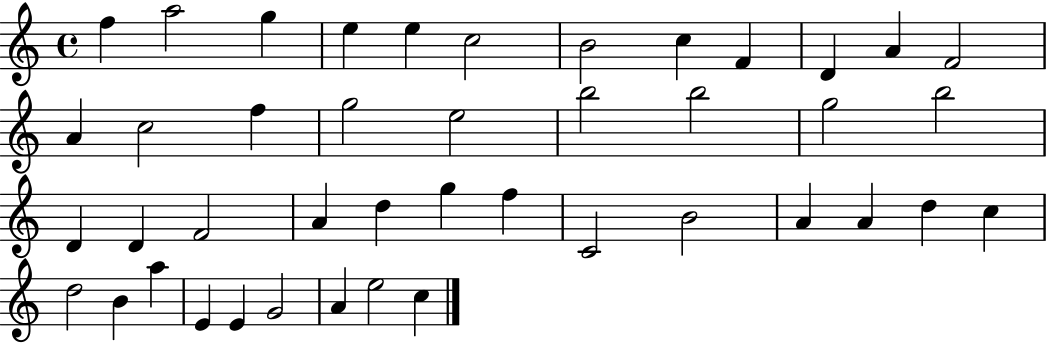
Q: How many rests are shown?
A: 0